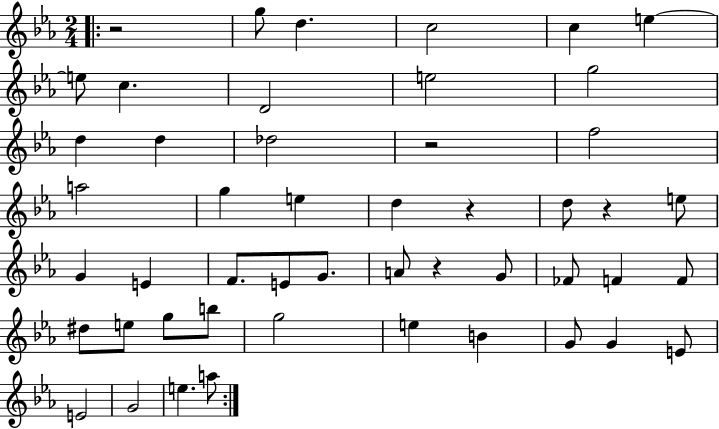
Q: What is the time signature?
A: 2/4